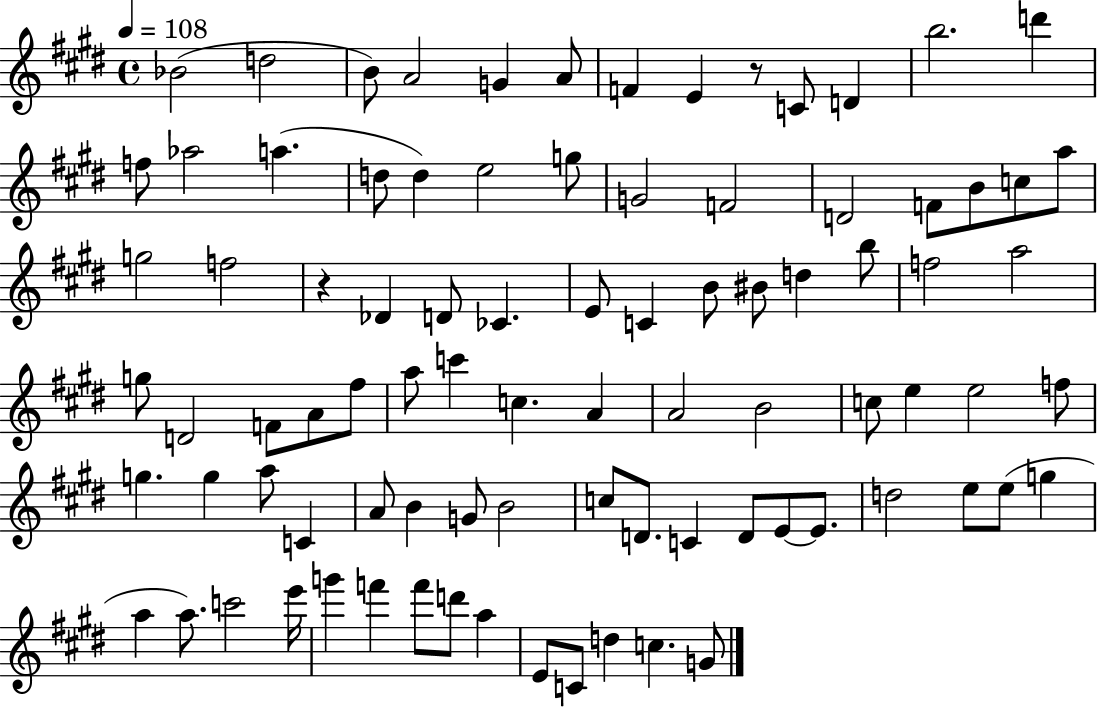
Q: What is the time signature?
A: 4/4